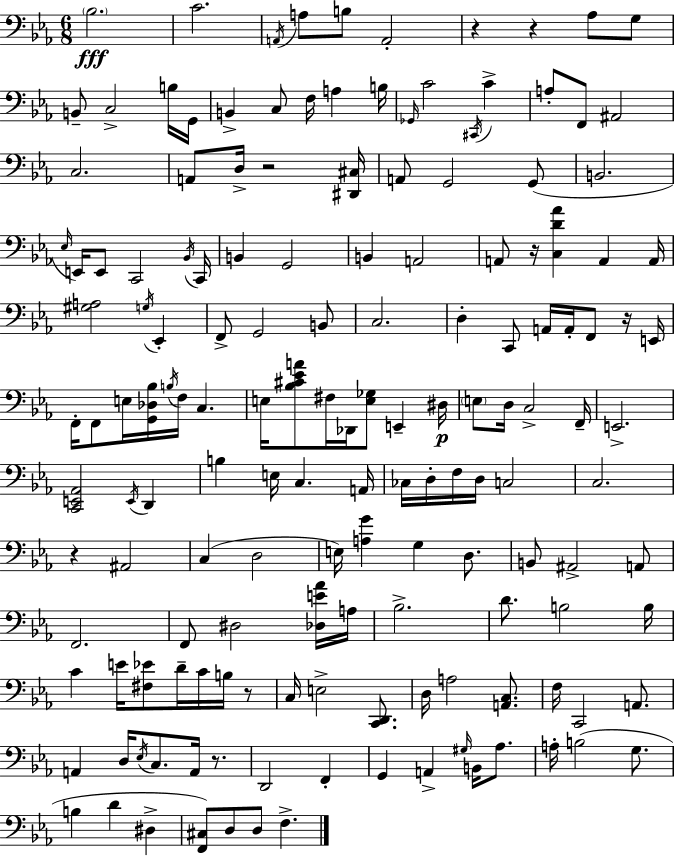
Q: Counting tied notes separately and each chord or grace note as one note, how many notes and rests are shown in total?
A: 155